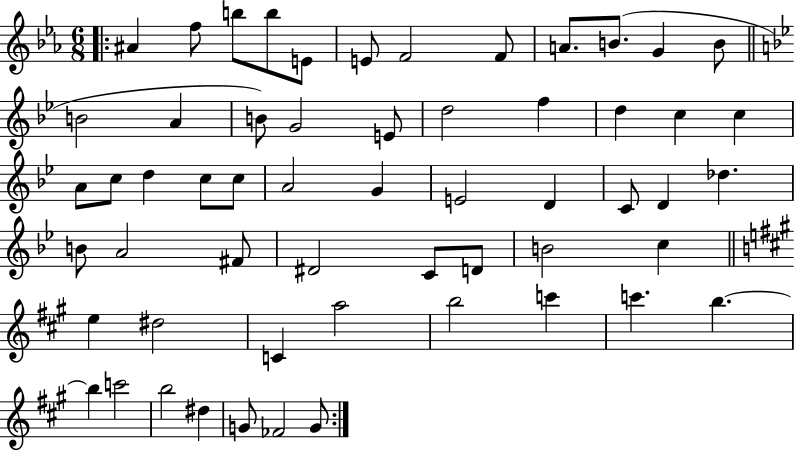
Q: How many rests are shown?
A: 0